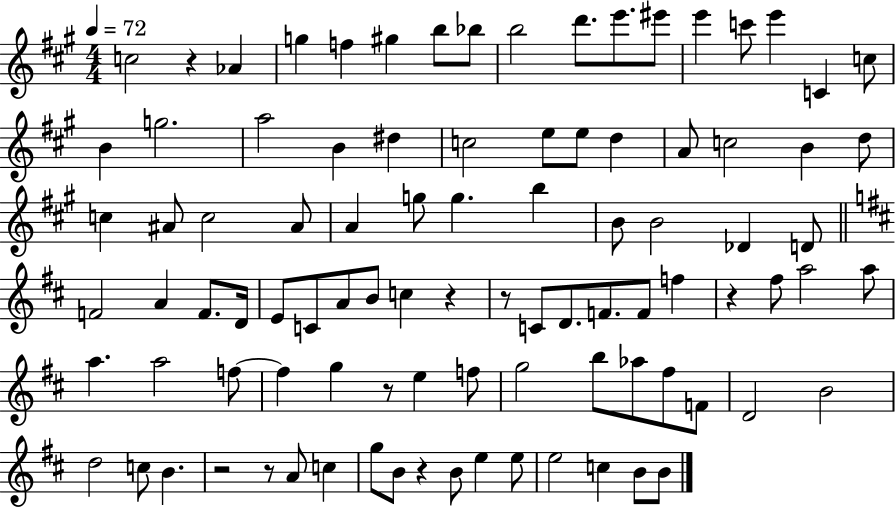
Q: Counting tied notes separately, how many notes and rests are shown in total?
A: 94